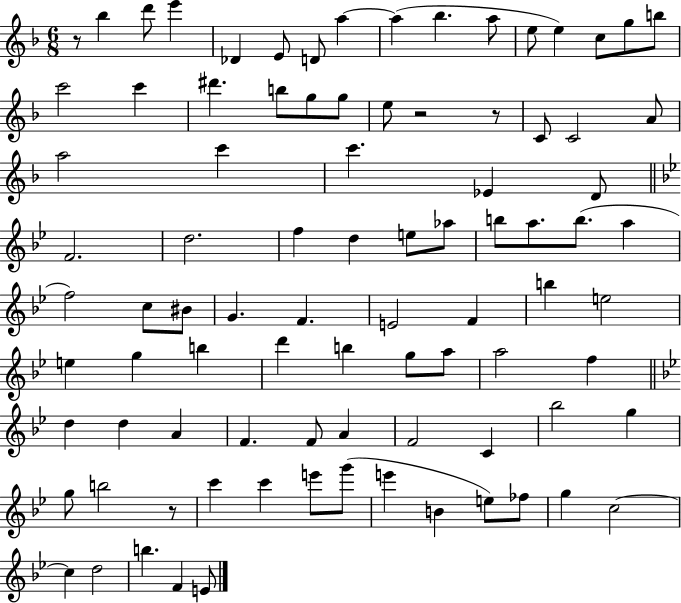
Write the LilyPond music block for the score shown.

{
  \clef treble
  \numericTimeSignature
  \time 6/8
  \key f \major
  r8 bes''4 d'''8 e'''4 | des'4 e'8 d'8 a''4~ | a''4( bes''4. a''8 | e''8 e''4) c''8 g''8 b''8 | \break c'''2 c'''4 | dis'''4. b''8 g''8 g''8 | e''8 r2 r8 | c'8 c'2 a'8 | \break a''2 c'''4 | c'''4. ees'4 d'8 | \bar "||" \break \key bes \major f'2. | d''2. | f''4 d''4 e''8 aes''8 | b''8 a''8. b''8.( a''4 | \break f''2) c''8 bis'8 | g'4. f'4. | e'2 f'4 | b''4 e''2 | \break e''4 g''4 b''4 | d'''4 b''4 g''8 a''8 | a''2 f''4 | \bar "||" \break \key g \minor d''4 d''4 a'4 | f'4. f'8 a'4 | f'2 c'4 | bes''2 g''4 | \break g''8 b''2 r8 | c'''4 c'''4 e'''8 g'''8( | e'''4 b'4 e''8) fes''8 | g''4 c''2~ | \break c''4 d''2 | b''4. f'4 e'8 | \bar "|."
}